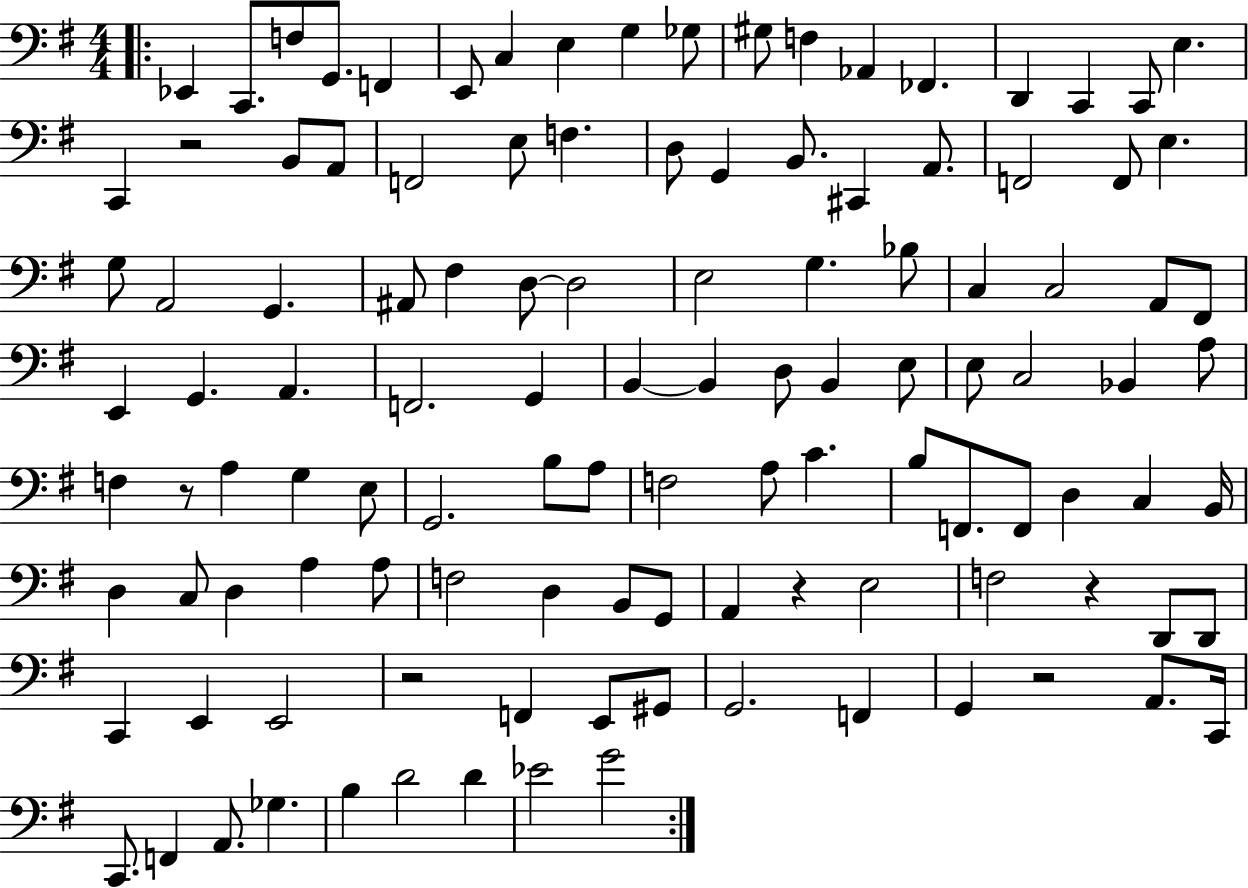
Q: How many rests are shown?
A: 6